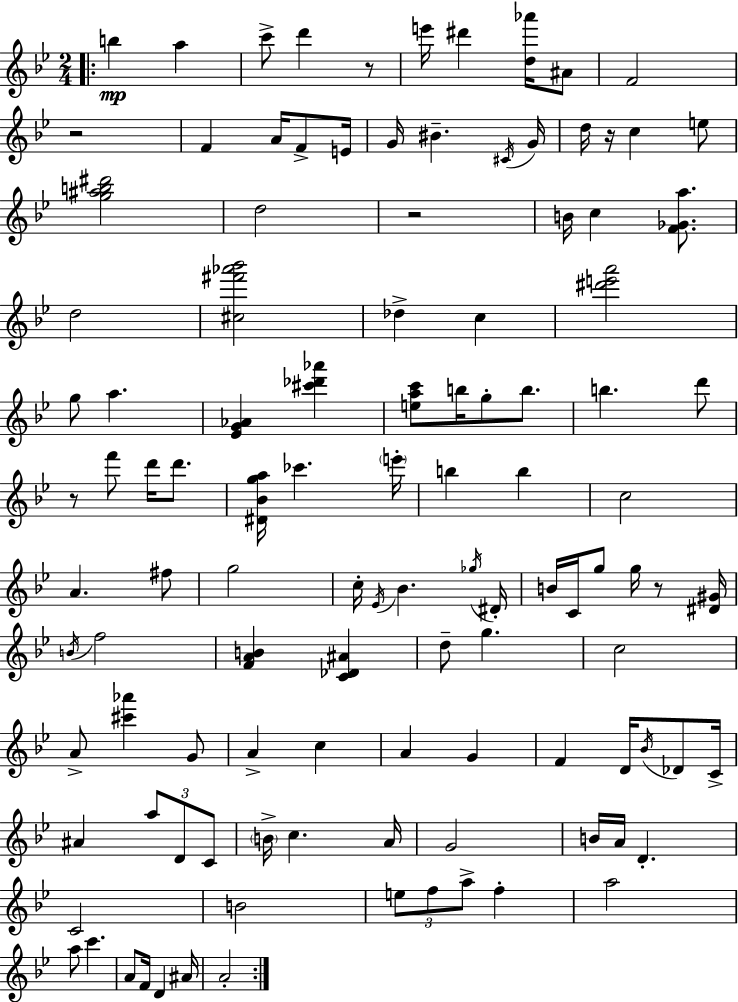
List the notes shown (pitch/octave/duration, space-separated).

B5/q A5/q C6/e D6/q R/e E6/s D#6/q [D5,Ab6]/s A#4/e F4/h R/h F4/q A4/s F4/e E4/s G4/s B#4/q. {C#4/s} G4/s D5/s R/s C5/q E5/e [G5,A#5,B5,D#6]/h D5/h R/h B4/s C5/q [F4,Gb4,A5]/e. D5/h [C#5,F#6,Ab6,Bb6]/h Db5/q C5/q [D#6,E6,A6]/h G5/e A5/q. [Eb4,G4,Ab4]/q [C#6,Db6,Ab6]/q [E5,A5,C6]/e B5/s G5/e B5/e. B5/q. D6/e R/e F6/e D6/s D6/e. [D#4,Bb4,G5,A5]/s Cb6/q. E6/s B5/q B5/q C5/h A4/q. F#5/e G5/h C5/s {Eb4/s} Bb4/q. {Gb5/s} D#4/s B4/s C4/s G5/e G5/s R/e [D#4,G#4]/s {B4/s} F5/h [F4,A4,B4]/q [C4,Db4,A#4]/q D5/e G5/q. C5/h A4/e [C#6,Ab6]/q G4/e A4/q C5/q A4/q G4/q F4/q D4/s {Bb4/s} Db4/e C4/s A#4/q 3(A5/e D4/e C4/e) B4/s C5/q. A4/s G4/h B4/s A4/s D4/q. C4/h B4/h 3(E5/e F5/e A5/e) F5/q A5/h A5/e C6/q. A4/e F4/s D4/q A#4/s A4/h